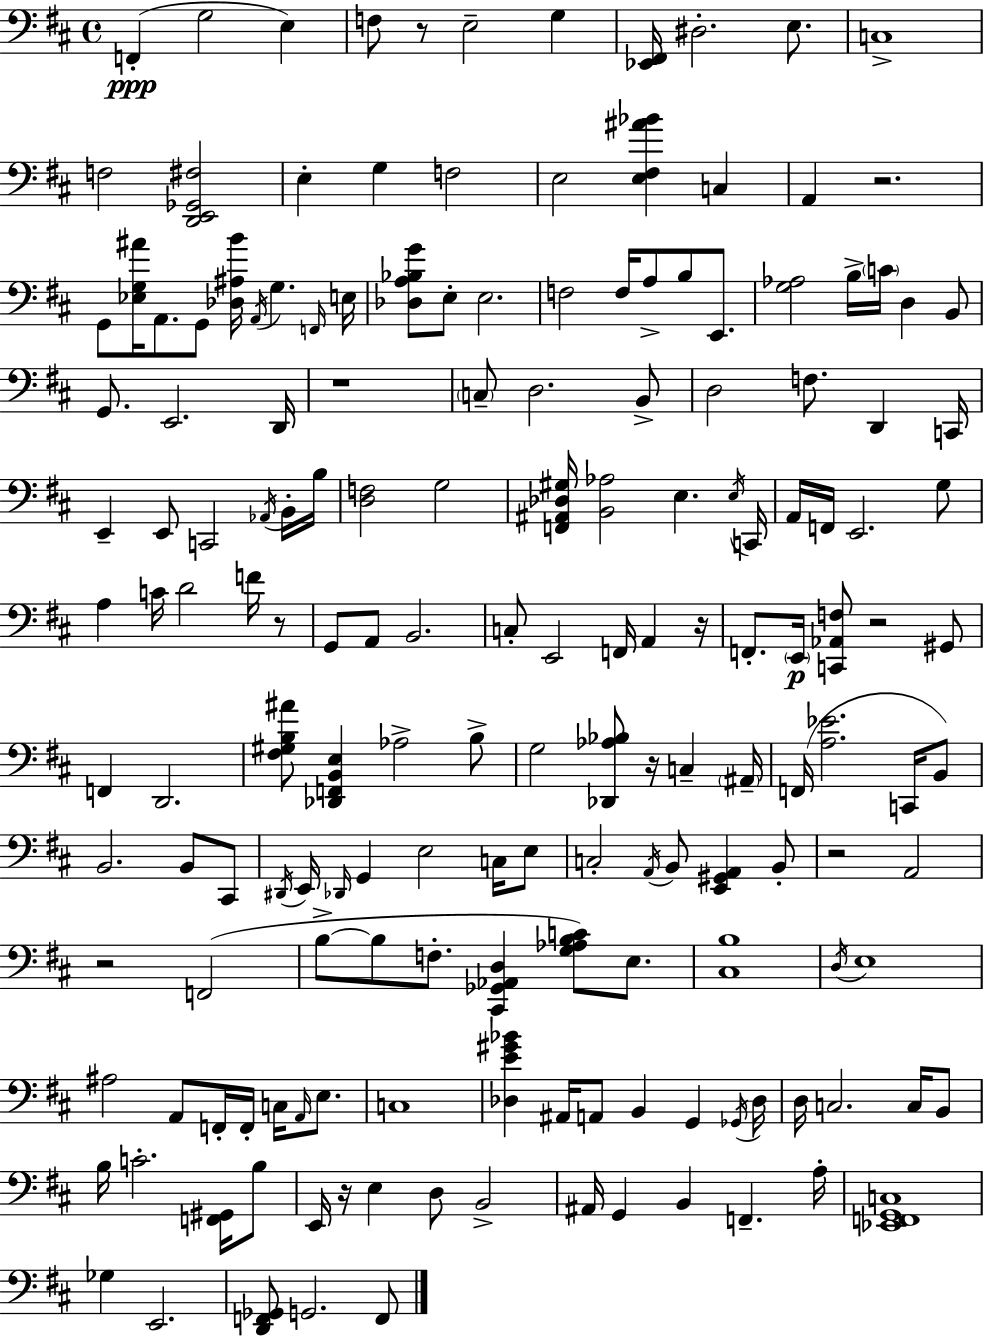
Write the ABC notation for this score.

X:1
T:
M:C
L:1/8
K:D clef=bass
(!ppp!.=F,,2 G,4 E,2) | =F, z !tenuto!E,4 G,2 | [_E,,F,,]/2 .^D,6 =E,3/2 | !accent!=C,8 |
=F,4 [D,,E,,_G,,^F,]4 | .E,2 G,2 =F,4 | E,4 [E,F,^A_B]2 =C,2 | A,,2 z6 |
G,, [_E,G,^A]/2 =A,,3/2 G,, [_D,^A,B]/2 {/=A,,/2} G,3 {=F,,/2} =E,/2 | [_D,A,_B,G] .E, E,6 | =F,4 =F,/2 !accent!A, B, E,,3/2 | [G,_A,]4 !accent!B,/2 =C/2 D,2 B,, |
G,,3/2 E,,6 D,,/2 | z8 | !tenuto!=C, D,6 !accent!B,, | D,4 =F,3/2 D,,2 =C,,/2 |
!tenuto!E,,2 E,, =C,,4 {/_A,,/2} .B,,/2 B,/2 | [D,=F,]4 G,4 | [=F,,^A,,_D,^G,]/2 [B,,_A,]4 E,3 {/E,/2} =C,,/2 | A,,/2 =F,,/2 E,,6 G, |
A,2 =C/2 D4 =F/2 z | G,, A,, B,,6 | .=C, E,,4 =F,,/2 A,,2 z/2 | .=F,,3/2 !p!E,,/2 [=C,,_A,,=F,] z4 ^G,, |
=F,,2 D,,6 | [F,^G,B,^A] [_D,,=F,,B,,E,]2 !accent!_A,4 !accent!B, | G,4 [_D,,_A,_B,] z/2 !tenuto!=C,2 !tenuto!^A,,/2 | (=F,,/2 [A,_E]6 =C,,/2 B,,) |
B,,6 B,, C,, | {/^D,,/2} E,,/2 {_D,,/2} G,,2 E,4 =C,/2 E, | .=C,4 {/A,,/2} B,, [E,,^G,,A,,]2 .B,, | z4 A,,4 |
z4 (=F,,4 | !accent!B,- B, .=F,3/2 [C,,_G,,_A,,D,]2 [=G,_A,B,=C]) E,3/2 | [C,B,]8 | {/D,/2} E,8 |
^A,4 =A,, .=F,,/2 .=F,,/2 =C,/2 {=A,,/2} E,3/2 | =C,8 | [_D,E^G_B]2 ^A,,/2 =A,, =B,,2 =G,,2 {/_G,,/2} _D,/2 | D,/2 =C,6 =C,/2 B,, |
B,/2 .=C6 [=F,,^G,,]/2 B, | E,,/2 z/2 E,2 D, !accent!B,,4 | ^A,,/2 G,,2 B,,2 !tenuto!=F,,3 .=A,/2 | [_E,,=F,,G,,=C,]8 |
_G,2 E,,6 | [D,,=F,,_G,,] =G,,6 =F,, |]